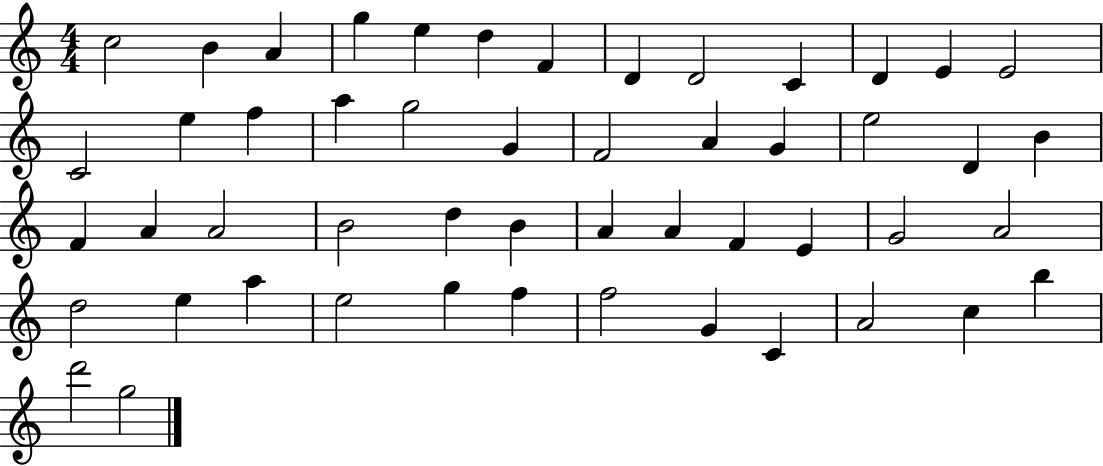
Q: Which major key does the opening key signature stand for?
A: C major